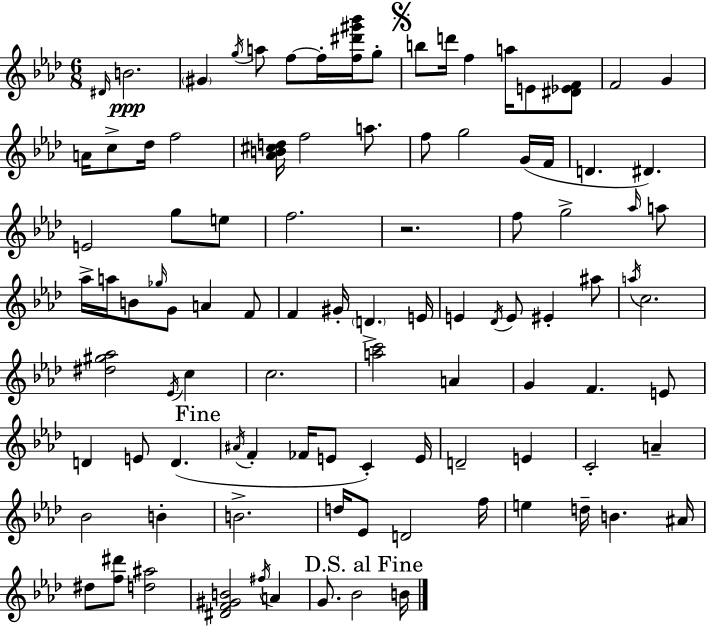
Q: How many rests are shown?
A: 1